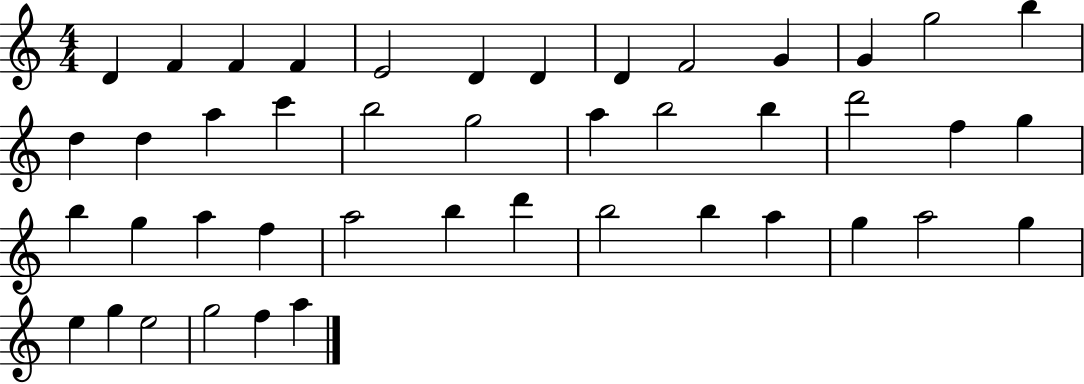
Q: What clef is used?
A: treble